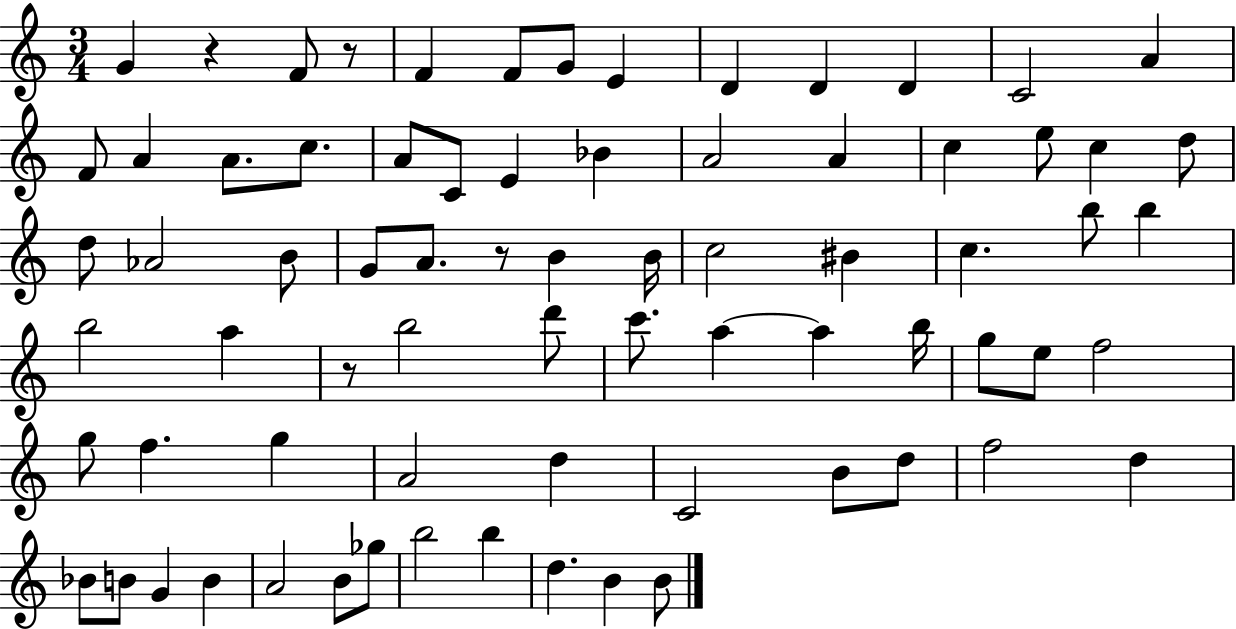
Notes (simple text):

G4/q R/q F4/e R/e F4/q F4/e G4/e E4/q D4/q D4/q D4/q C4/h A4/q F4/e A4/q A4/e. C5/e. A4/e C4/e E4/q Bb4/q A4/h A4/q C5/q E5/e C5/q D5/e D5/e Ab4/h B4/e G4/e A4/e. R/e B4/q B4/s C5/h B#4/q C5/q. B5/e B5/q B5/h A5/q R/e B5/h D6/e C6/e. A5/q A5/q B5/s G5/e E5/e F5/h G5/e F5/q. G5/q A4/h D5/q C4/h B4/e D5/e F5/h D5/q Bb4/e B4/e G4/q B4/q A4/h B4/e Gb5/e B5/h B5/q D5/q. B4/q B4/e